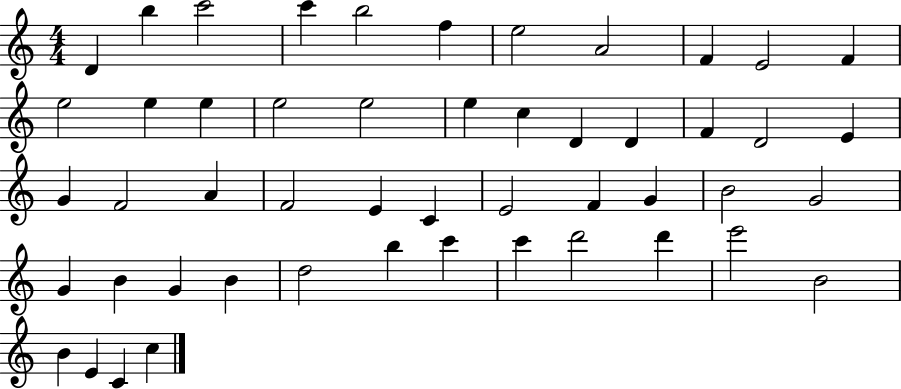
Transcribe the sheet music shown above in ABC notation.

X:1
T:
M:4/4
L:1/8
K:C
D2 b2 c'4 | c'2 b4 f2 | e4 A4 | F2 E4 F2 |
e4 e2 e2 | e4 e4 | e2 c2 D2 D2 | F2 D4 E2 |
G2 F4 A2 | F4 E2 C2 | E4 F2 G2 | B4 G4 |
G2 B2 G2 B2 | d4 b2 c'2 | c'2 d'4 d'2 | e'4 B4 |
B2 E2 C2 c2 |]